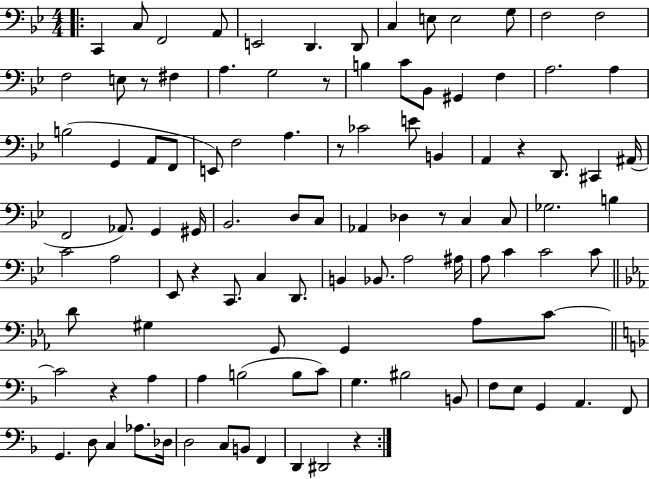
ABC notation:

X:1
T:
M:4/4
L:1/8
K:Bb clef=bass
|: C,,2 C, F,,4 A,, | =E,,4 D,,3 D,, | C,2 =E, =E,4 G, | F,4 F,4 |
F,4 =E, z ^F,2 | A,3 G,4 z | =B,2 C _B,, ^G,,2 F,2 | A,6 A,2 |
(=B,4 G,,2 A,, F,, | =E,,) F,4 A,3 | z _C4 =E =B,,2 | A,,2 z2 D,,3/2 ^C,,2 (^A,,/2 |
F,,4 _A,,3/2) G,,2 ^G,,/2 | B,,6 D, C, | _A,,2 _D,2 z C,2 C, | _G,6 =B,2 |
C4 A,4 | E,, z2 C,,3/2 C,2 D,,3/2 | =B,,2 _B,,3/2 A,4 ^A,/2 | A, C2 C4 C ||
K:Eb clef=bass
D ^G,2 =G,, =G,,2 A, C- ||
K:Dm clef=bass
C4 z2 A,2 | A,2 (=B,4 =B, C) | G,3 ^B,4 =B,, | F, E, G,,2 A,,3 F,, |
G,,3 D, C,2 _A,3/2 _D,/2 | D,4 C, =B,, F,,2 | D,,2 ^D,,4 z2 :|